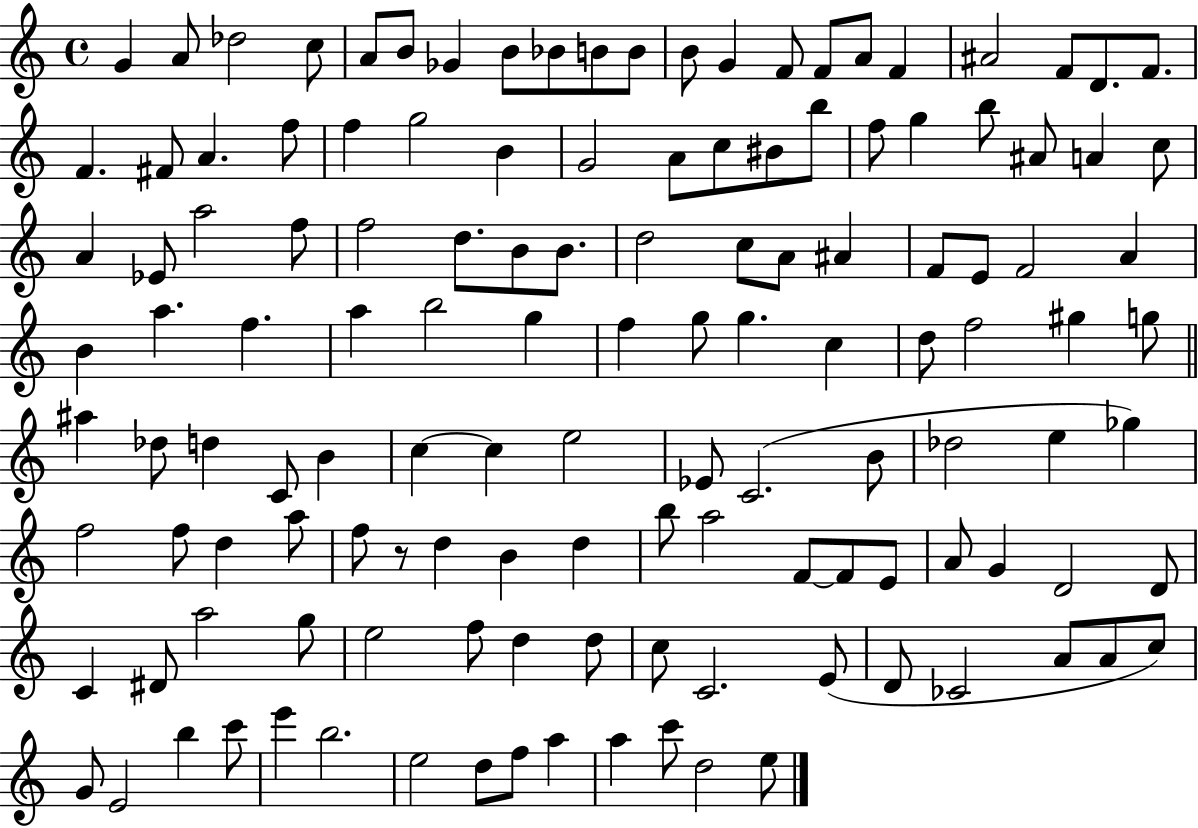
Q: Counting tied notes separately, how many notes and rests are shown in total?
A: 131